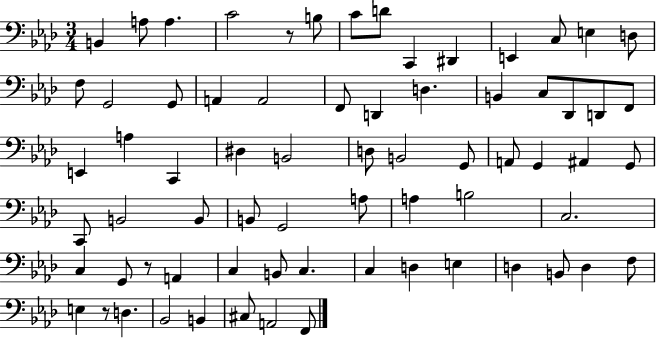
B2/q A3/e A3/q. C4/h R/e B3/e C4/e D4/e C2/q D#2/q E2/q C3/e E3/q D3/e F3/e G2/h G2/e A2/q A2/h F2/e D2/q D3/q. B2/q C3/e Db2/e D2/e F2/e E2/q A3/q C2/q D#3/q B2/h D3/e B2/h G2/e A2/e G2/q A#2/q G2/e C2/e B2/h B2/e B2/e G2/h A3/e A3/q B3/h C3/h. C3/q G2/e R/e A2/q C3/q B2/e C3/q. C3/q D3/q E3/q D3/q B2/e D3/q F3/e E3/q R/e D3/q. Bb2/h B2/q C#3/e A2/h F2/e